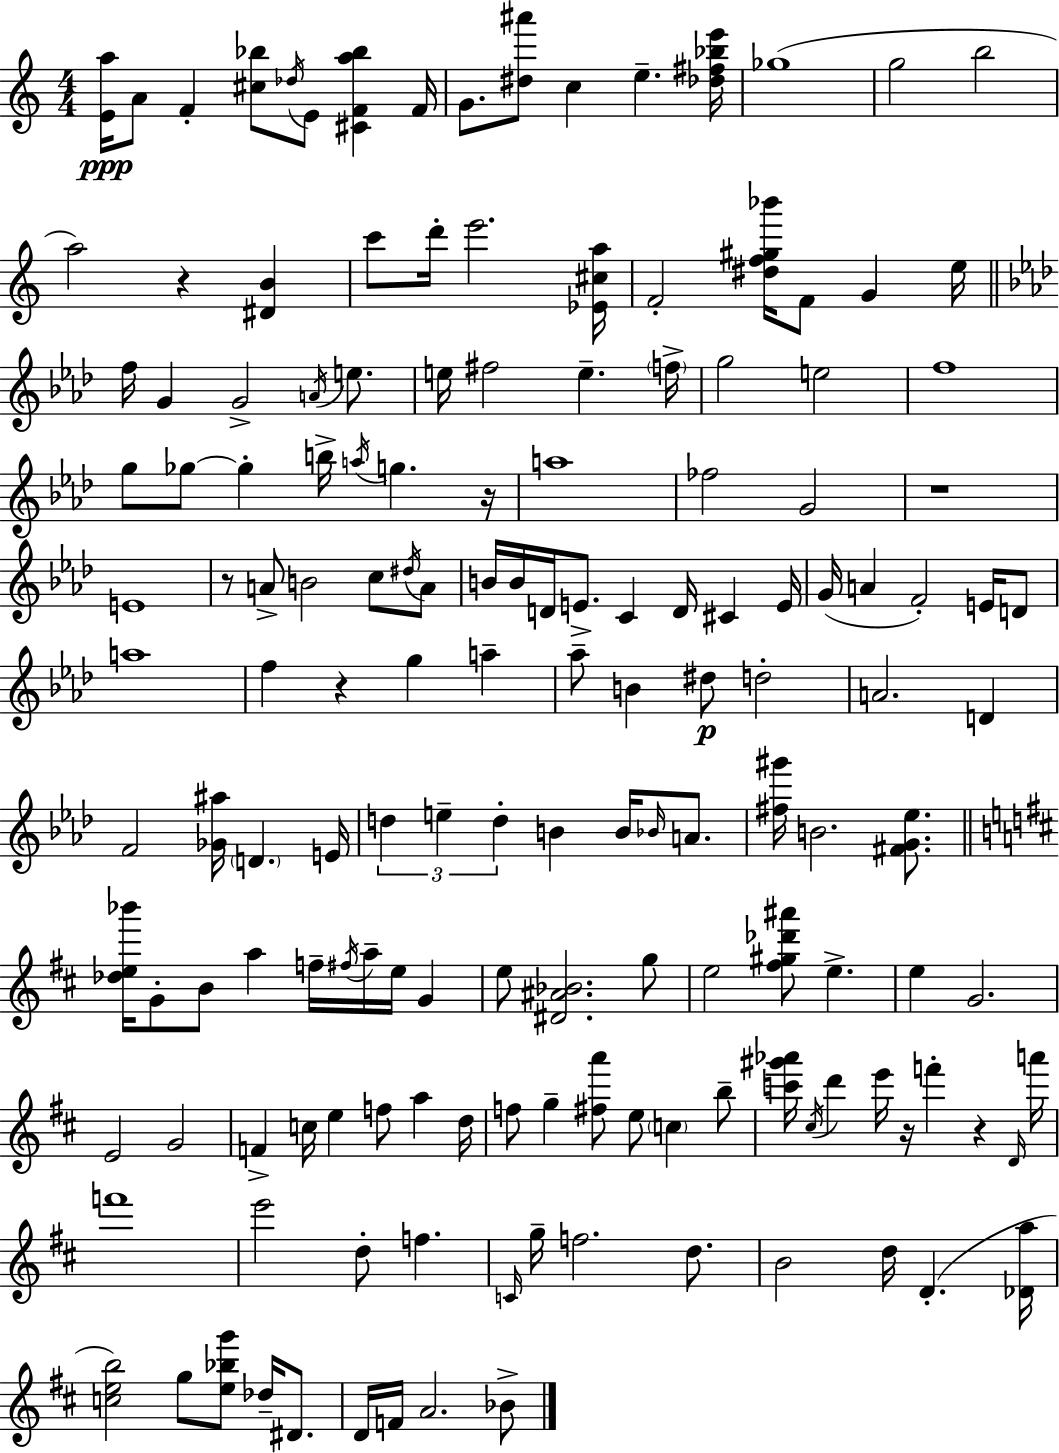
[E4,A5]/s A4/e F4/q [C#5,Bb5]/e {Db5/s} E4/e [C#4,F4,A5,Bb5]/q F4/s G4/e. [D#5,A#6]/e C5/q E5/q. [Db5,F#5,Bb5,E6]/s Gb5/w G5/h B5/h A5/h R/q [D#4,B4]/q C6/e D6/s E6/h. [Eb4,C#5,A5]/s F4/h [D#5,F5,G#5,Bb6]/s F4/e G4/q E5/s F5/s G4/q G4/h {A4/s} E5/e. E5/s F#5/h E5/q. F5/s G5/h E5/h F5/w G5/e Gb5/e Gb5/q B5/s {A5/s} G5/q. R/s A5/w Fb5/h G4/h R/w E4/w R/e A4/e B4/h C5/e {D#5/s} A4/e B4/s B4/s D4/s E4/e. C4/q D4/s C#4/q E4/s G4/s A4/q F4/h E4/s D4/e A5/w F5/q R/q G5/q A5/q Ab5/e B4/q D#5/e D5/h A4/h. D4/q F4/h [Gb4,A#5]/s D4/q. E4/s 3(D5/q E5/q D5/q) B4/q B4/s {Bb4/s} A4/e. [F#5,G#6]/s B4/h. [F#4,G4,Eb5]/e. [Db5,E5,Bb6]/s G4/e B4/e A5/q F5/s {F#5/s} A5/s E5/s G4/q E5/e [D#4,A#4,Bb4]/h. G5/e E5/h [F#5,G#5,Db6,A#6]/e E5/q. E5/q G4/h. E4/h G4/h F4/q C5/s E5/q F5/e A5/q D5/s F5/e G5/q [F#5,A6]/e E5/e C5/q B5/e [C6,G#6,Ab6]/s {C#5/s} D6/q E6/s R/s F6/q R/q {D4/s} A6/s F6/w E6/h D5/e F5/q. {C4/s} G5/s F5/h. D5/e. B4/h D5/s D4/q. [Db4,A5]/s [C5,E5,B5]/h G5/e [E5,Bb5,G6]/e Db5/s D#4/e. D4/s F4/s A4/h. Bb4/e